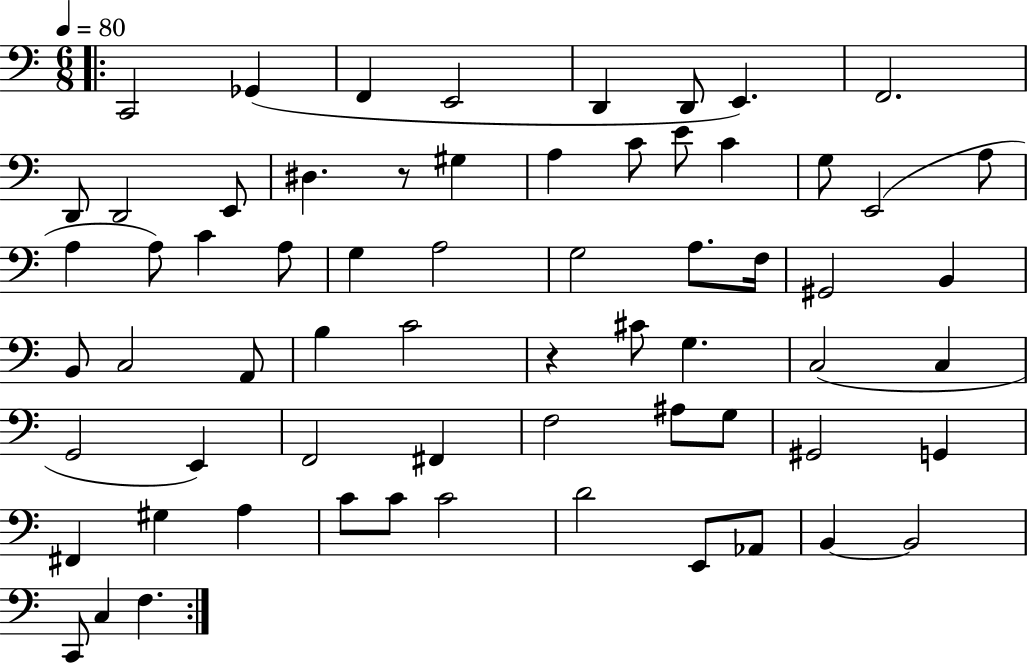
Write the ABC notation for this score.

X:1
T:
M:6/8
L:1/8
Q:1/4=80
K:C clef=bass
|: C,,4 (_G,,2 | F,,2 E,,4 | D,,2 D,, E,,3) | F,,6 |
D,, D,,4 E,, | ^D,3 z ^G,2 | A,2 C E C2 | G, (E,,4 A, |
A,2 A,) C2 A, | G,2 A,4 | G,4 A,3/2 F,/2 | ^G,,4 B,,2 |
B,, C,4 A,, | B,2 C4 | z2 ^C G,3 | (C,4 C,2 |
G,,4 E,,2) | F,,4 ^F,,2 | F,4 ^A, G, | ^G,,4 =G,,2 |
^F,,2 ^G,2 A,2 | C C C4 | D4 E,, _A,, | B,,2- B,,4 |
C,, C,2 F,3 :|